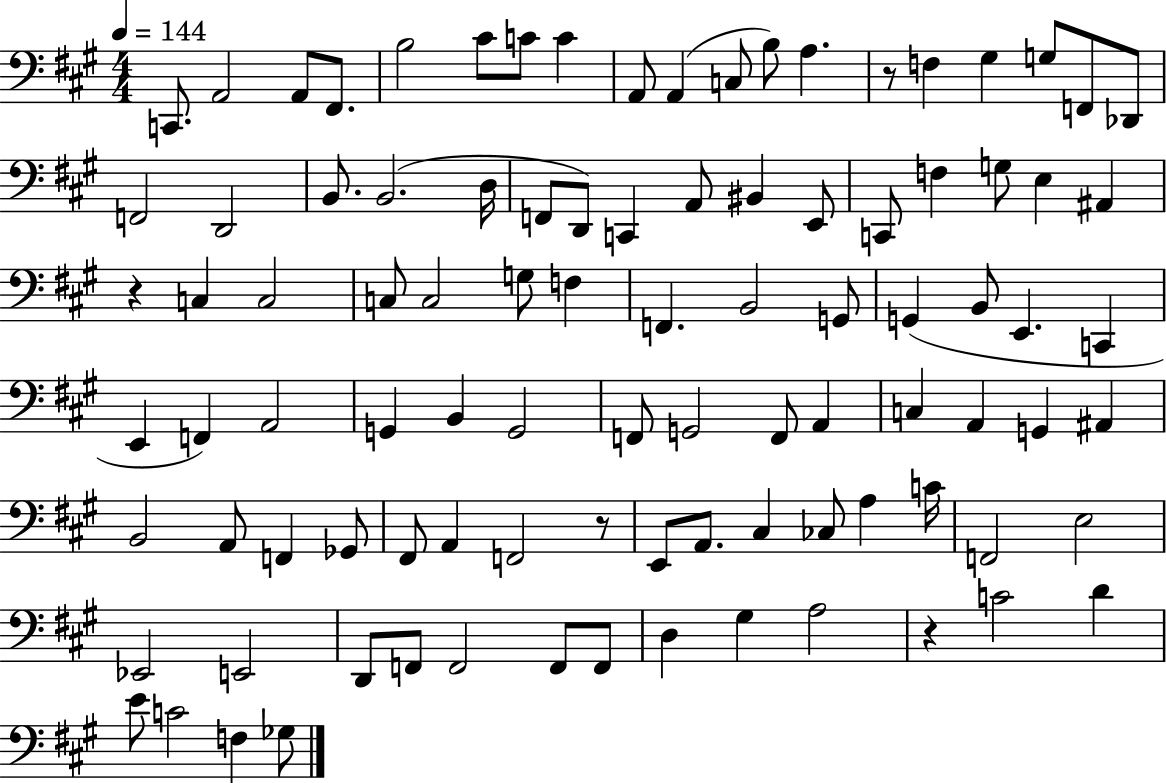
{
  \clef bass
  \numericTimeSignature
  \time 4/4
  \key a \major
  \tempo 4 = 144
  c,8. a,2 a,8 fis,8. | b2 cis'8 c'8 c'4 | a,8 a,4( c8 b8) a4. | r8 f4 gis4 g8 f,8 des,8 | \break f,2 d,2 | b,8. b,2.( d16 | f,8 d,8) c,4 a,8 bis,4 e,8 | c,8 f4 g8 e4 ais,4 | \break r4 c4 c2 | c8 c2 g8 f4 | f,4. b,2 g,8 | g,4( b,8 e,4. c,4 | \break e,4 f,4) a,2 | g,4 b,4 g,2 | f,8 g,2 f,8 a,4 | c4 a,4 g,4 ais,4 | \break b,2 a,8 f,4 ges,8 | fis,8 a,4 f,2 r8 | e,8 a,8. cis4 ces8 a4 c'16 | f,2 e2 | \break ees,2 e,2 | d,8 f,8 f,2 f,8 f,8 | d4 gis4 a2 | r4 c'2 d'4 | \break e'8 c'2 f4 ges8 | \bar "|."
}